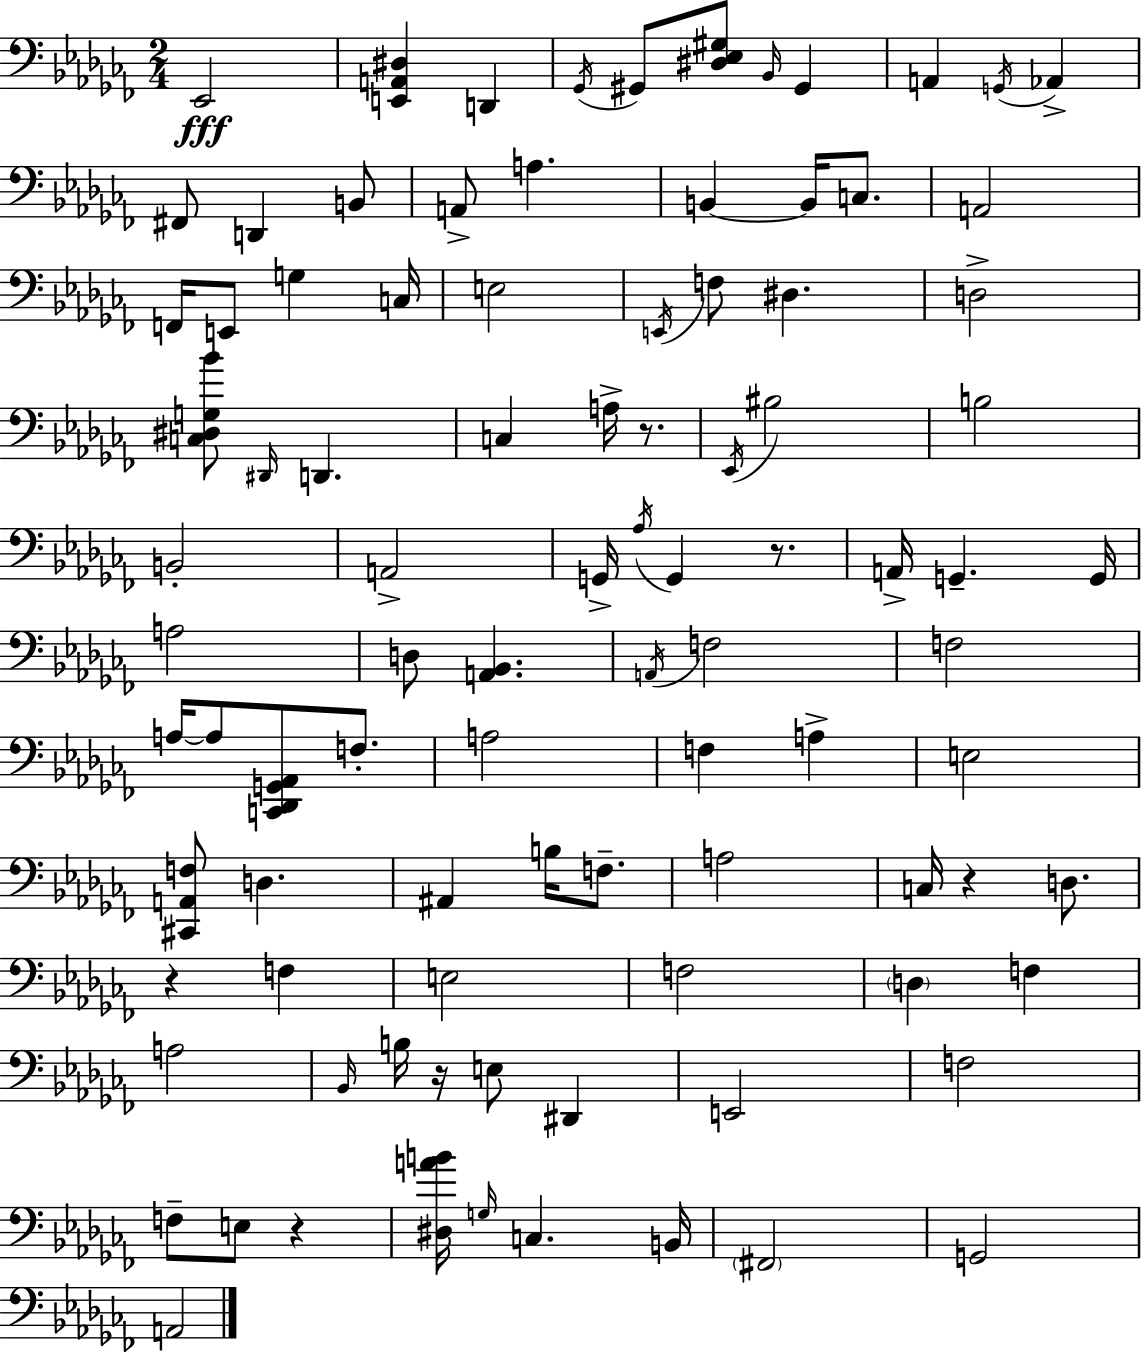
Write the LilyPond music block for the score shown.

{
  \clef bass
  \numericTimeSignature
  \time 2/4
  \key aes \minor
  ees,2\fff | <e, a, dis>4 d,4 | \acciaccatura { ges,16 } gis,8 <dis ees gis>8 \grace { bes,16 } gis,4 | a,4 \acciaccatura { g,16 } aes,4-> | \break fis,8 d,4 b,8 | a,8-> a4. | b,4~ b,16 c8. | a,2 | \break f,16 e,8 g4 c16 | e2 | \acciaccatura { e,16 } f8 dis4. | d2-> | \break <c dis g bes'>8 \grace { dis,16 } d,4. | c4 a16-> r8. | \acciaccatura { ees,16 } bis2 | b2 | \break b,2-. | a,2-> | g,16-> \acciaccatura { aes16 } g,4 r8. | a,16-> g,4.-- g,16 | \break a2 | d8 <a, bes,>4. | \acciaccatura { a,16 } f2 | f2 | \break a16~ a8 <c, des, g, aes,>8 f8.-. | a2 | f4 a4-> | e2 | \break <cis, a, f>8 d4. | ais,4 b16 f8.-- | a2 | c16 r4 d8. | \break r4 f4 | e2 | f2 | \parenthesize d4 f4 | \break a2 | \grace { bes,16 } b16 r16 e8 dis,4 | e,2 | f2 | \break f8-- e8 r4 | <dis a' b'>16 \grace { g16 } c4. b,16 | \parenthesize fis,2 | g,2 | \break a,2 | \bar "|."
}